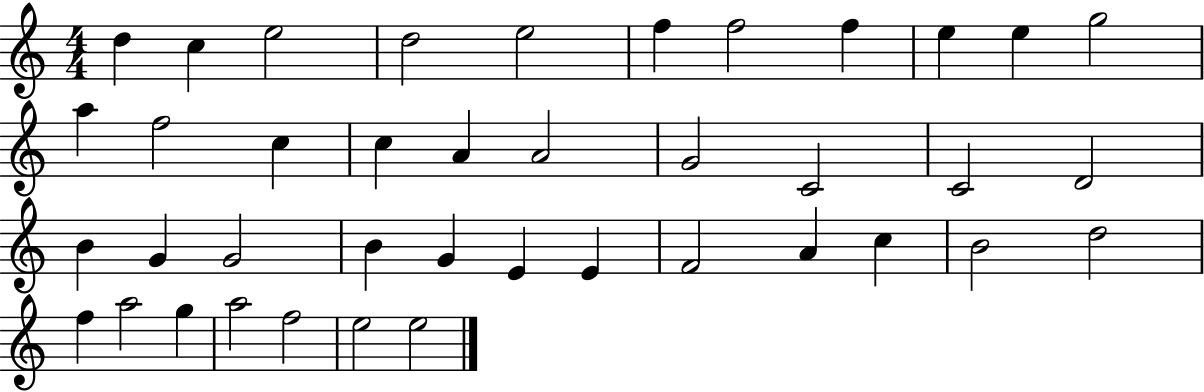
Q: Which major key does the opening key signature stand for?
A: C major